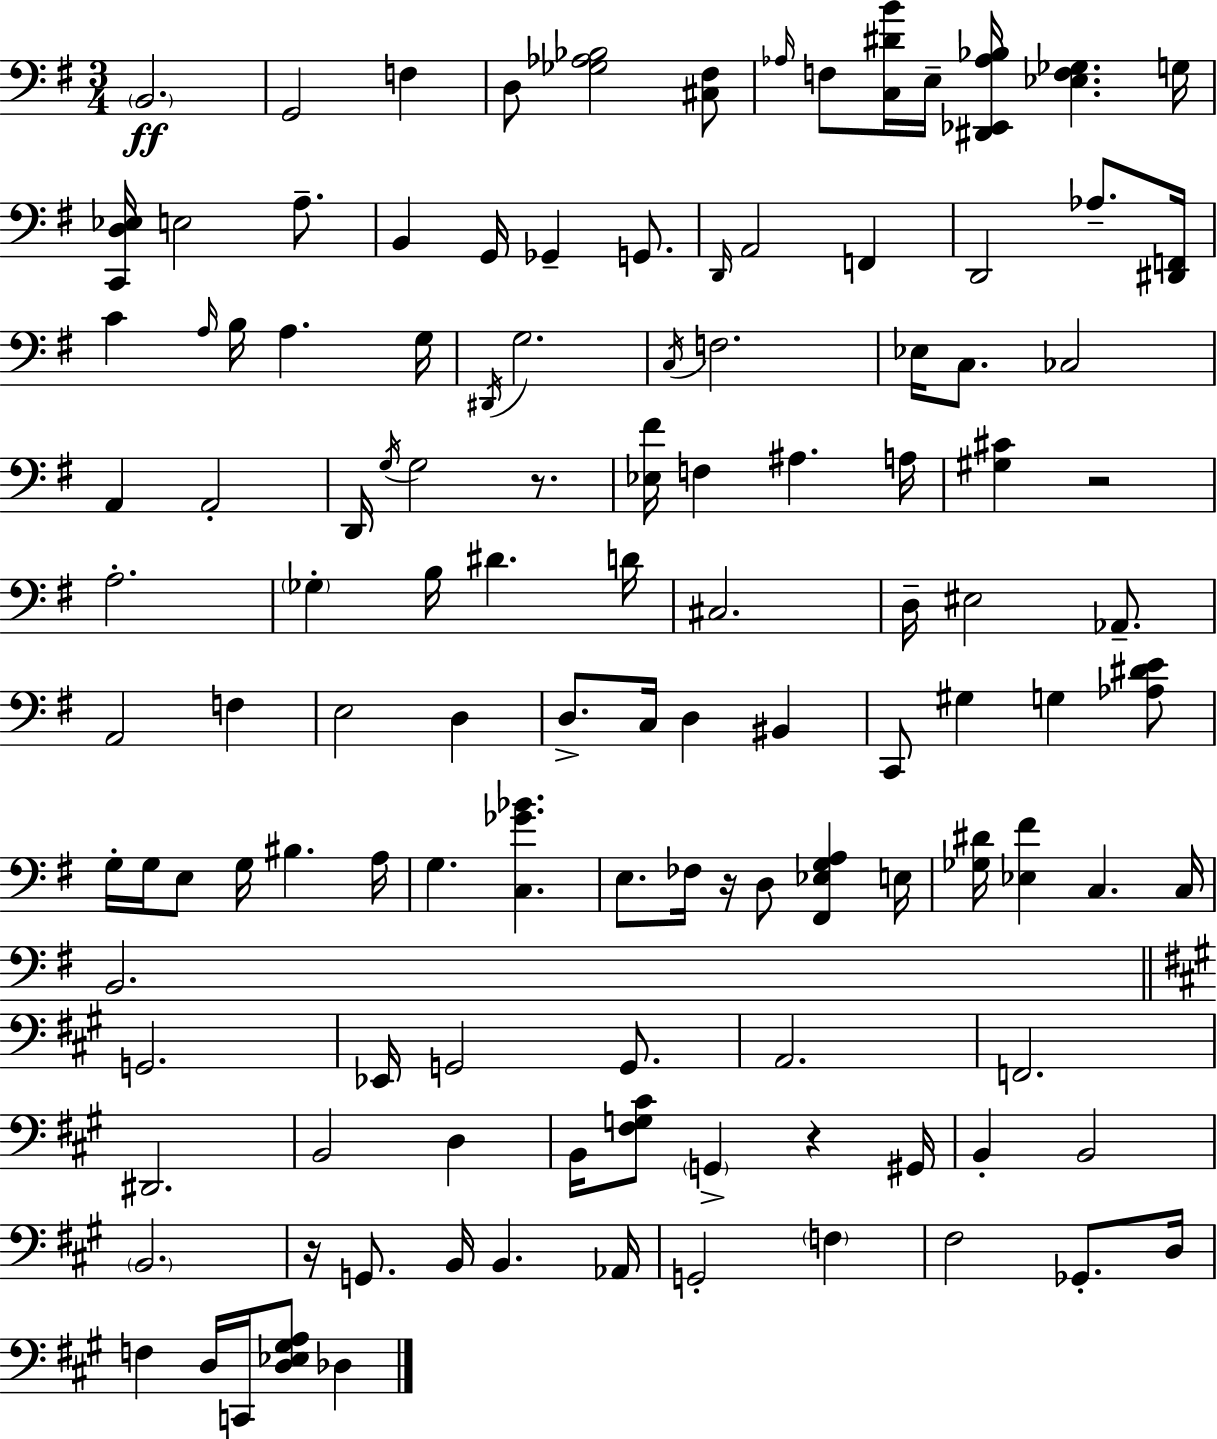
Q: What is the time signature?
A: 3/4